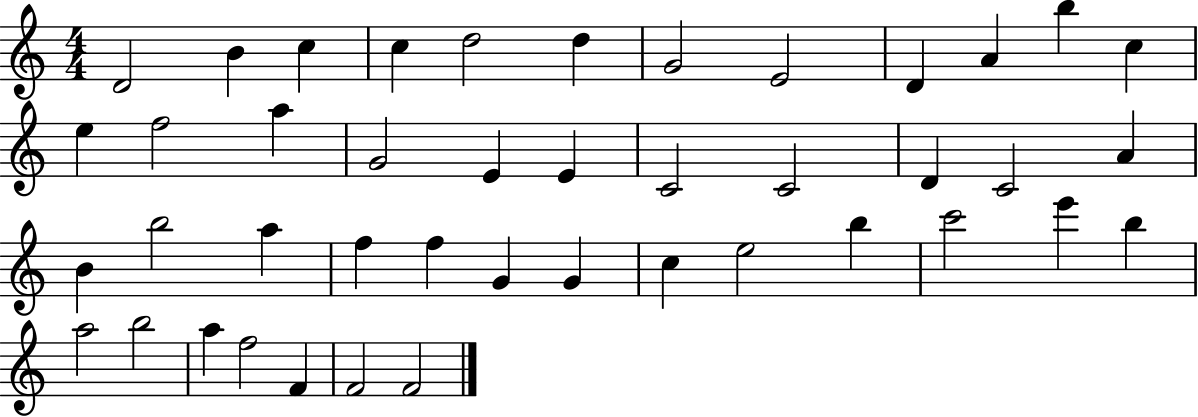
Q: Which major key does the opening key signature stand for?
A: C major